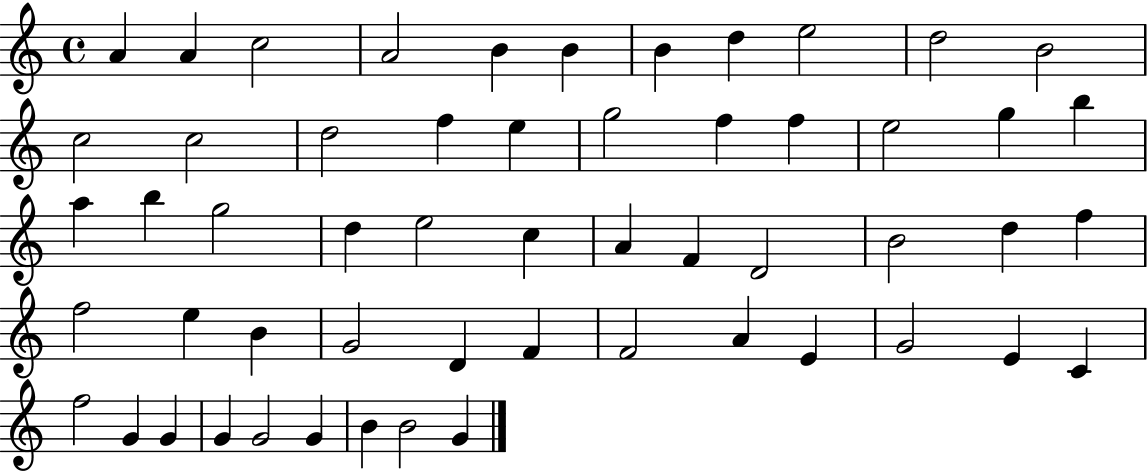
{
  \clef treble
  \time 4/4
  \defaultTimeSignature
  \key c \major
  a'4 a'4 c''2 | a'2 b'4 b'4 | b'4 d''4 e''2 | d''2 b'2 | \break c''2 c''2 | d''2 f''4 e''4 | g''2 f''4 f''4 | e''2 g''4 b''4 | \break a''4 b''4 g''2 | d''4 e''2 c''4 | a'4 f'4 d'2 | b'2 d''4 f''4 | \break f''2 e''4 b'4 | g'2 d'4 f'4 | f'2 a'4 e'4 | g'2 e'4 c'4 | \break f''2 g'4 g'4 | g'4 g'2 g'4 | b'4 b'2 g'4 | \bar "|."
}